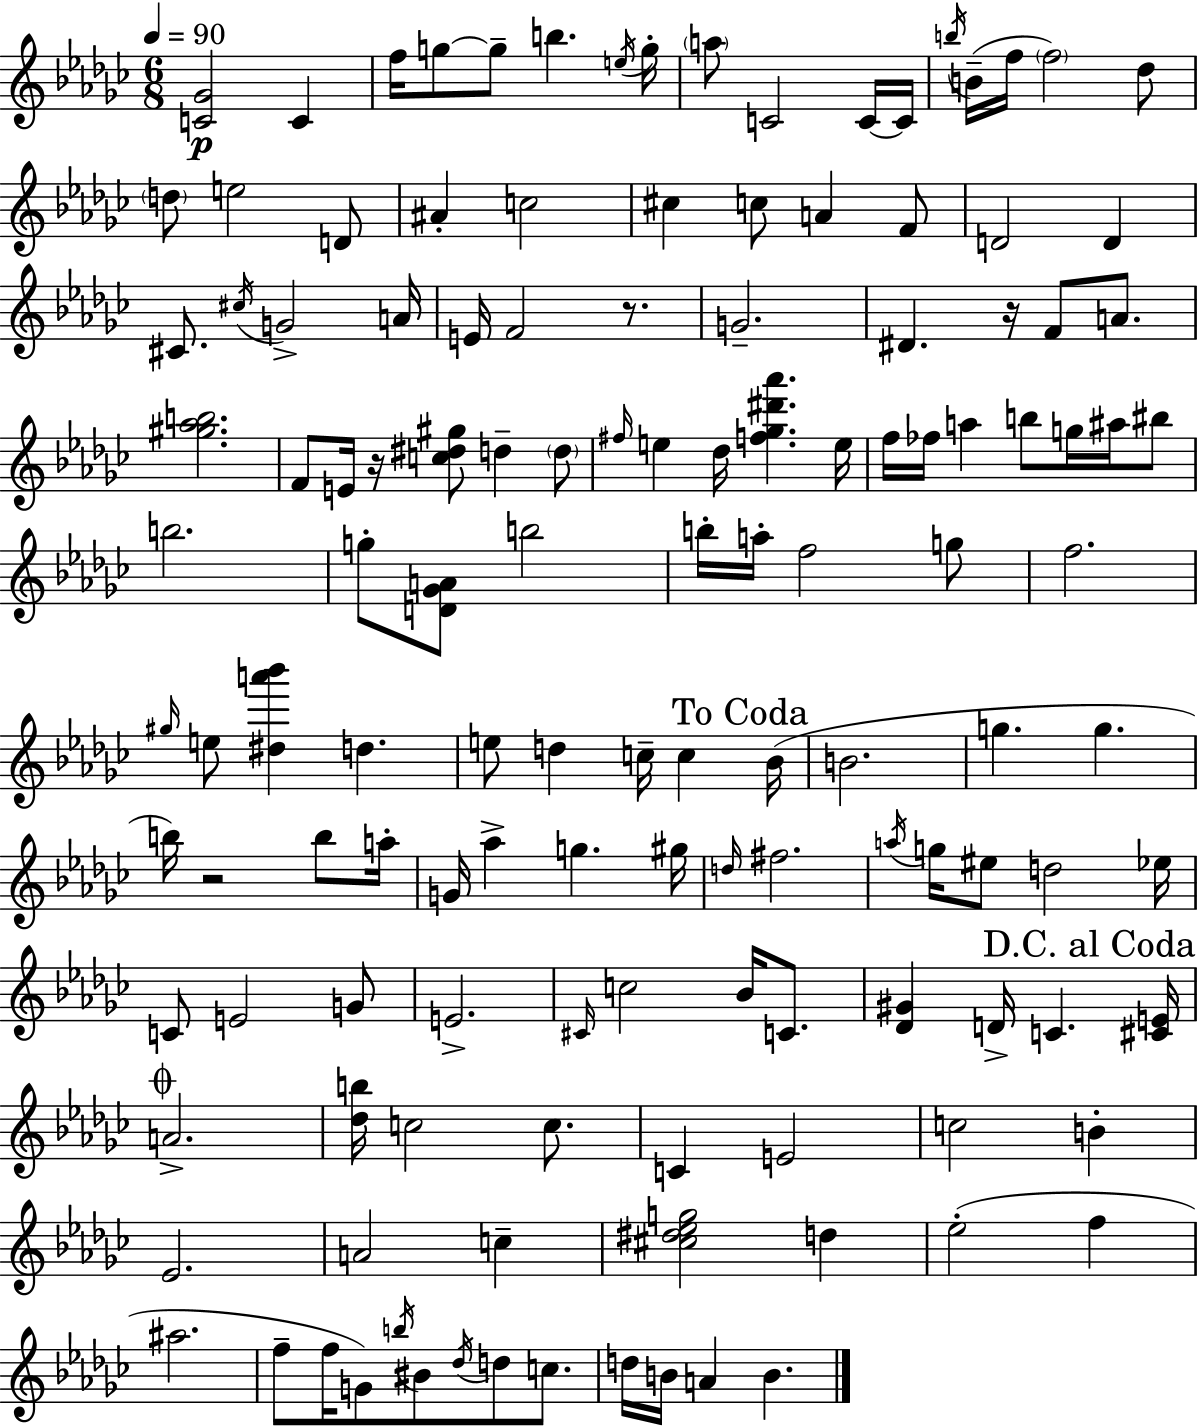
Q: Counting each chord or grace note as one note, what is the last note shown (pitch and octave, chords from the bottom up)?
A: B4